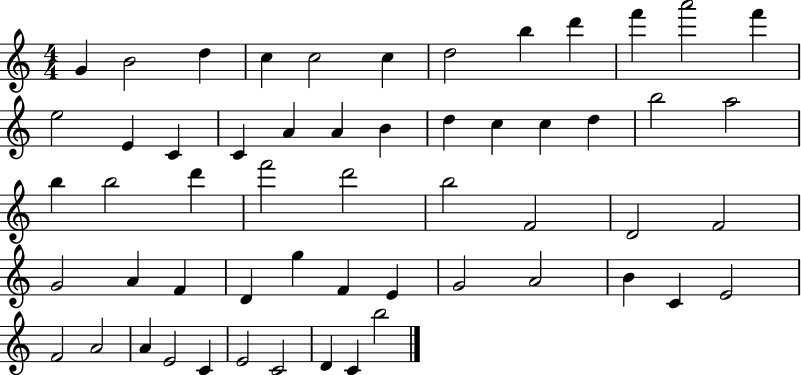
{
  \clef treble
  \numericTimeSignature
  \time 4/4
  \key c \major
  g'4 b'2 d''4 | c''4 c''2 c''4 | d''2 b''4 d'''4 | f'''4 a'''2 f'''4 | \break e''2 e'4 c'4 | c'4 a'4 a'4 b'4 | d''4 c''4 c''4 d''4 | b''2 a''2 | \break b''4 b''2 d'''4 | f'''2 d'''2 | b''2 f'2 | d'2 f'2 | \break g'2 a'4 f'4 | d'4 g''4 f'4 e'4 | g'2 a'2 | b'4 c'4 e'2 | \break f'2 a'2 | a'4 e'2 c'4 | e'2 c'2 | d'4 c'4 b''2 | \break \bar "|."
}